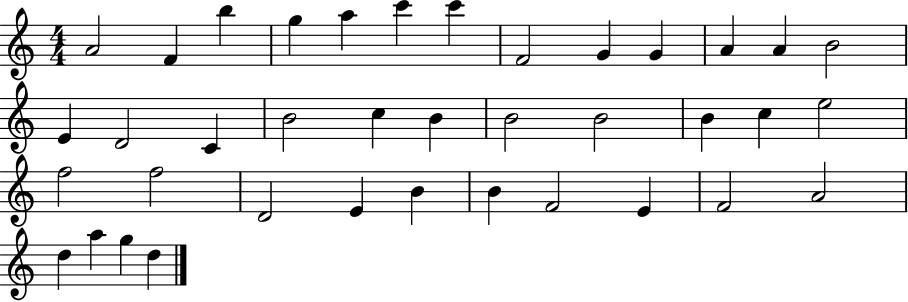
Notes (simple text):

A4/h F4/q B5/q G5/q A5/q C6/q C6/q F4/h G4/q G4/q A4/q A4/q B4/h E4/q D4/h C4/q B4/h C5/q B4/q B4/h B4/h B4/q C5/q E5/h F5/h F5/h D4/h E4/q B4/q B4/q F4/h E4/q F4/h A4/h D5/q A5/q G5/q D5/q